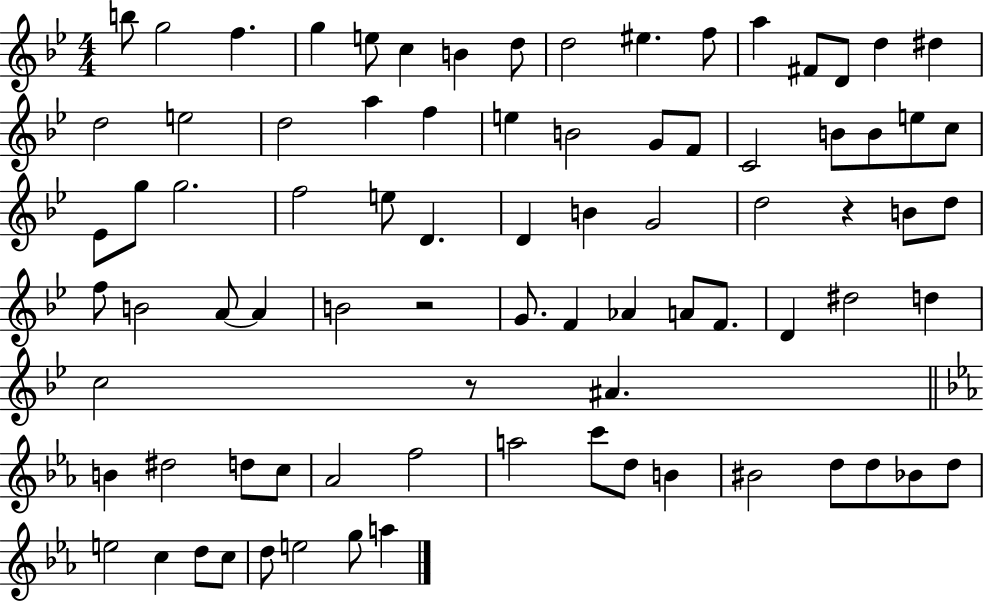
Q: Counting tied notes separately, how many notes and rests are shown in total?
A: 83